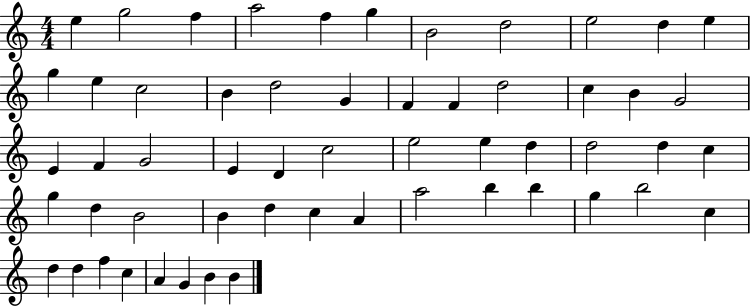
{
  \clef treble
  \numericTimeSignature
  \time 4/4
  \key c \major
  e''4 g''2 f''4 | a''2 f''4 g''4 | b'2 d''2 | e''2 d''4 e''4 | \break g''4 e''4 c''2 | b'4 d''2 g'4 | f'4 f'4 d''2 | c''4 b'4 g'2 | \break e'4 f'4 g'2 | e'4 d'4 c''2 | e''2 e''4 d''4 | d''2 d''4 c''4 | \break g''4 d''4 b'2 | b'4 d''4 c''4 a'4 | a''2 b''4 b''4 | g''4 b''2 c''4 | \break d''4 d''4 f''4 c''4 | a'4 g'4 b'4 b'4 | \bar "|."
}